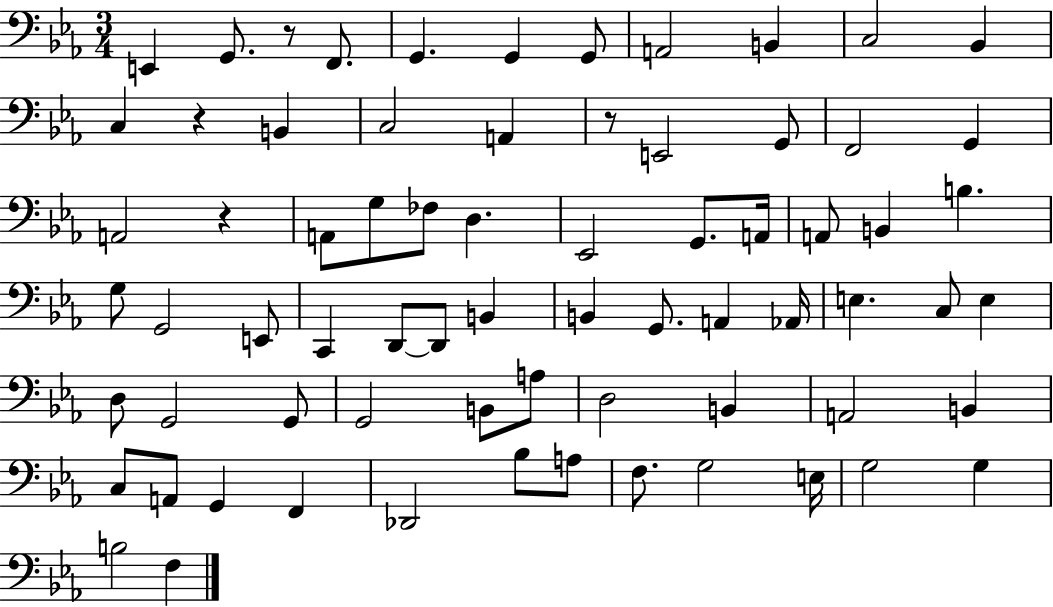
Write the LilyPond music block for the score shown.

{
  \clef bass
  \numericTimeSignature
  \time 3/4
  \key ees \major
  e,4 g,8. r8 f,8. | g,4. g,4 g,8 | a,2 b,4 | c2 bes,4 | \break c4 r4 b,4 | c2 a,4 | r8 e,2 g,8 | f,2 g,4 | \break a,2 r4 | a,8 g8 fes8 d4. | ees,2 g,8. a,16 | a,8 b,4 b4. | \break g8 g,2 e,8 | c,4 d,8~ d,8 b,4 | b,4 g,8. a,4 aes,16 | e4. c8 e4 | \break d8 g,2 g,8 | g,2 b,8 a8 | d2 b,4 | a,2 b,4 | \break c8 a,8 g,4 f,4 | des,2 bes8 a8 | f8. g2 e16 | g2 g4 | \break b2 f4 | \bar "|."
}